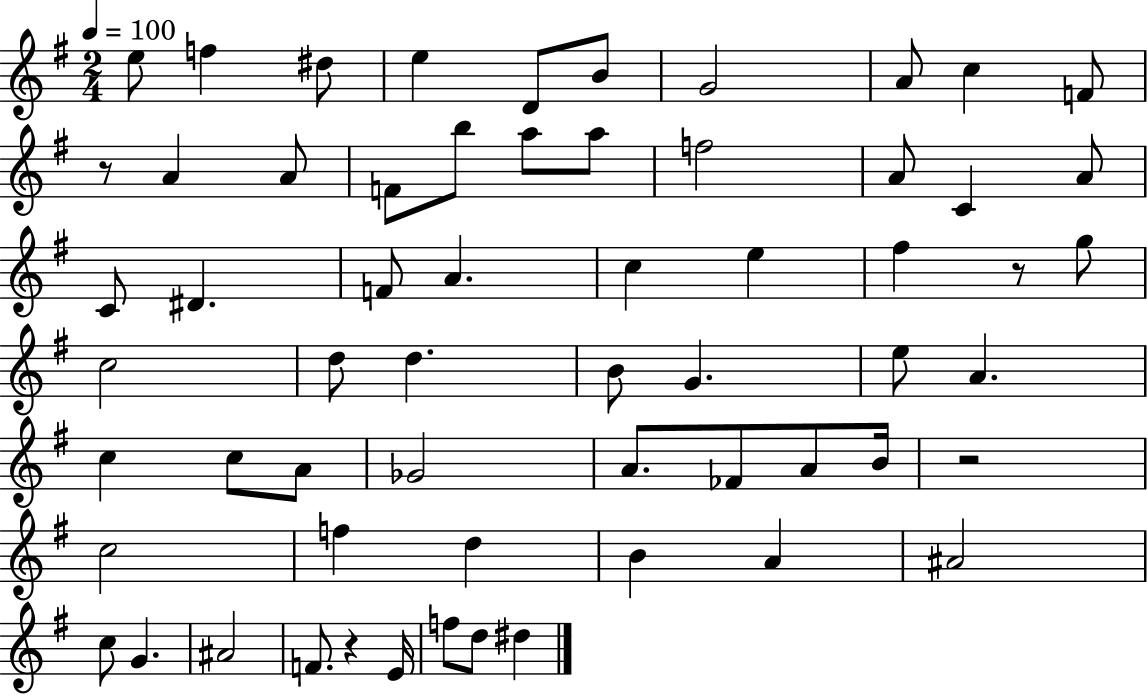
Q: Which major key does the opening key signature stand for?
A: G major